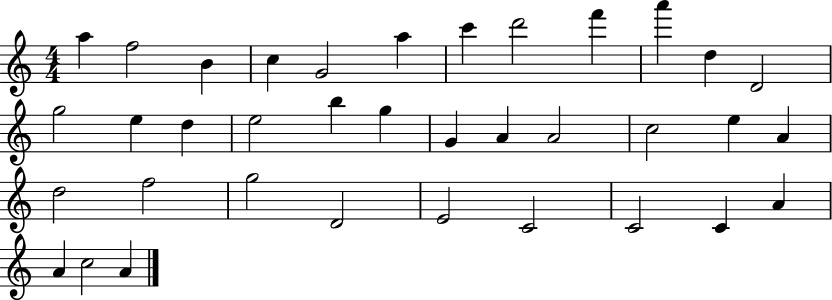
A5/q F5/h B4/q C5/q G4/h A5/q C6/q D6/h F6/q A6/q D5/q D4/h G5/h E5/q D5/q E5/h B5/q G5/q G4/q A4/q A4/h C5/h E5/q A4/q D5/h F5/h G5/h D4/h E4/h C4/h C4/h C4/q A4/q A4/q C5/h A4/q